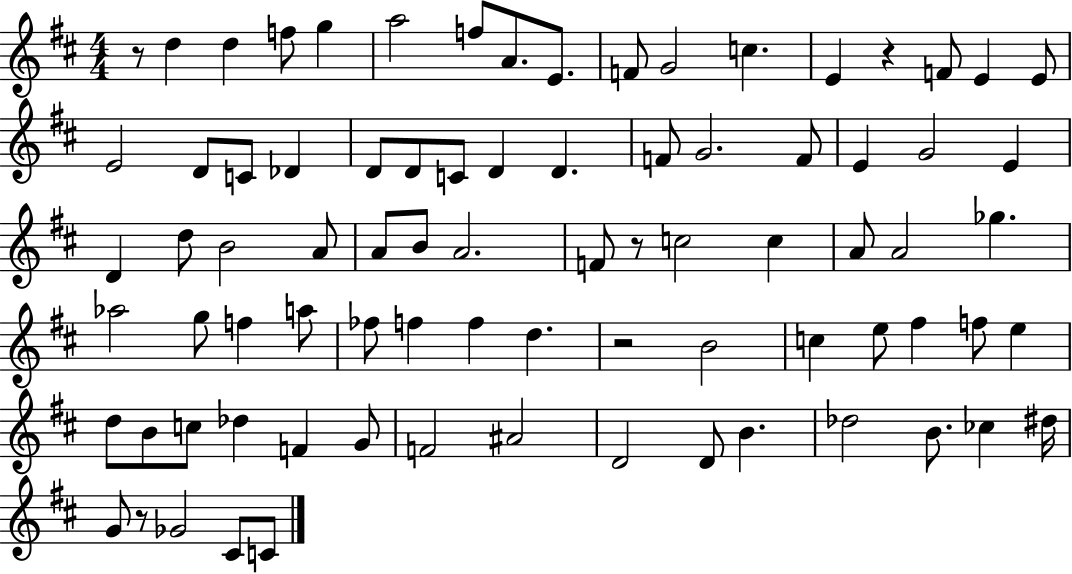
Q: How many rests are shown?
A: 5